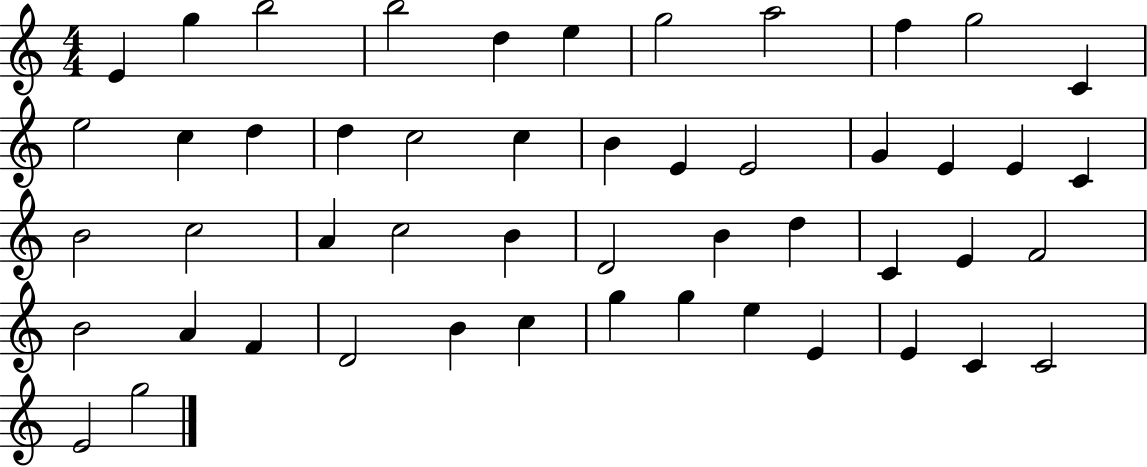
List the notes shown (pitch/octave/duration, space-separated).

E4/q G5/q B5/h B5/h D5/q E5/q G5/h A5/h F5/q G5/h C4/q E5/h C5/q D5/q D5/q C5/h C5/q B4/q E4/q E4/h G4/q E4/q E4/q C4/q B4/h C5/h A4/q C5/h B4/q D4/h B4/q D5/q C4/q E4/q F4/h B4/h A4/q F4/q D4/h B4/q C5/q G5/q G5/q E5/q E4/q E4/q C4/q C4/h E4/h G5/h